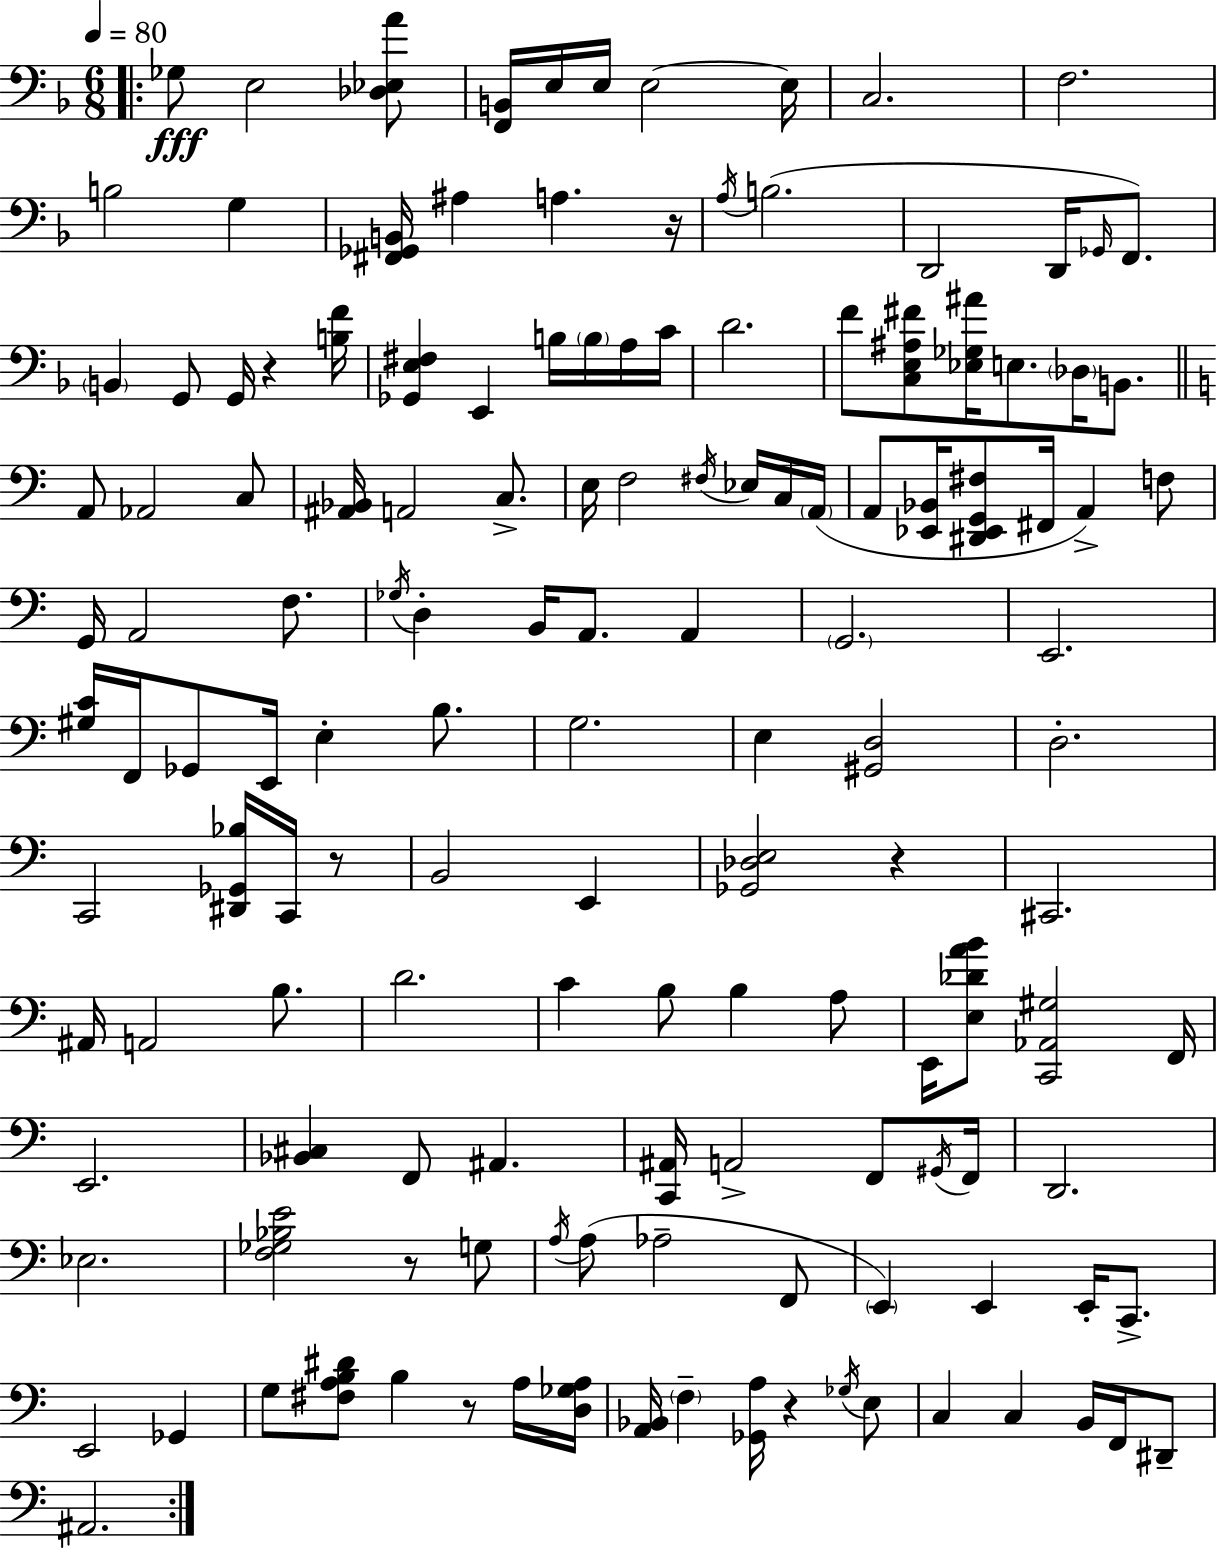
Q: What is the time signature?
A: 6/8